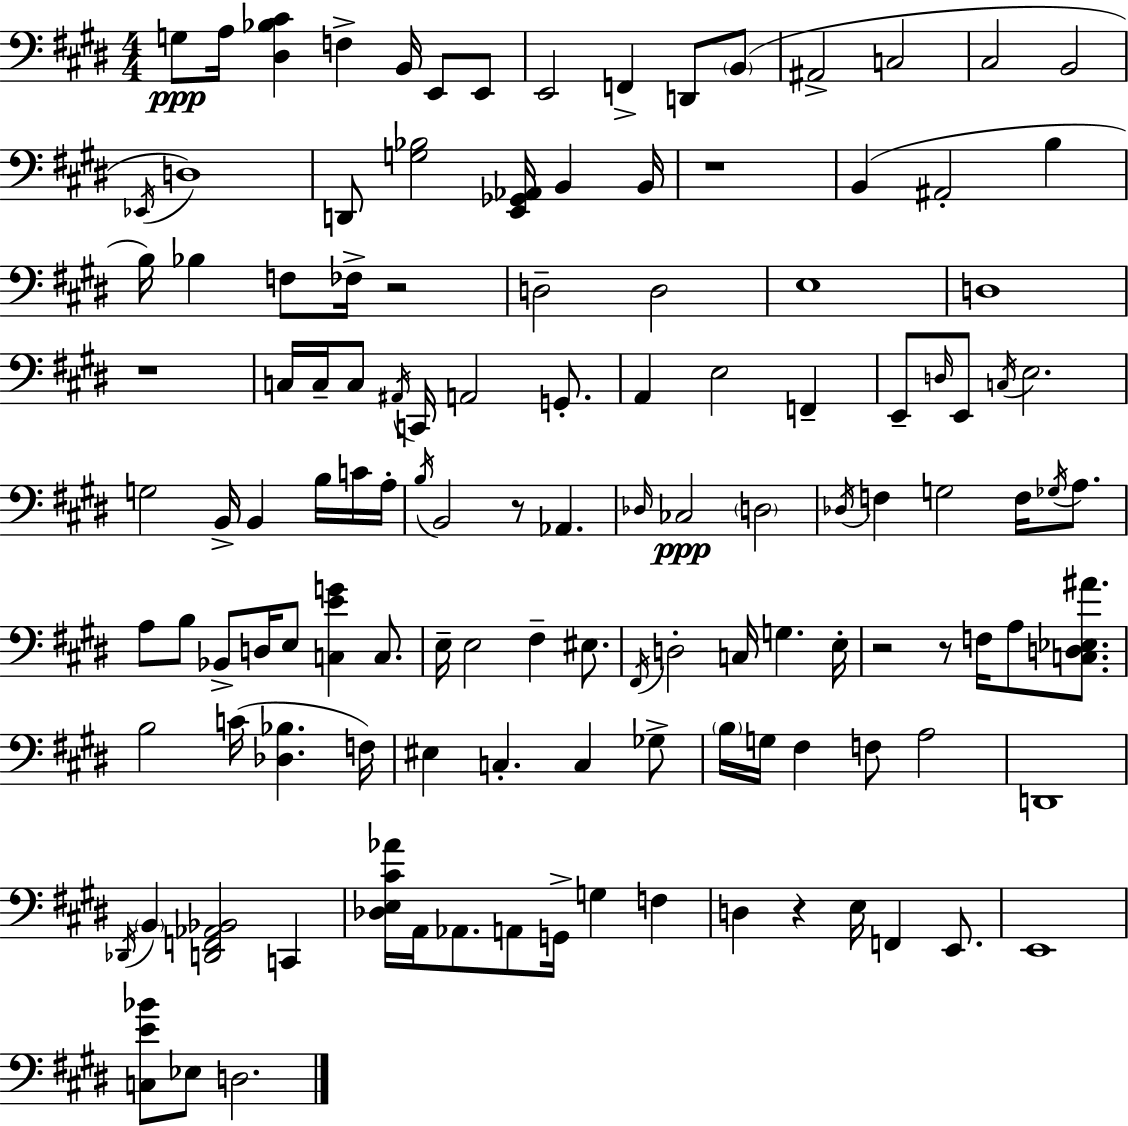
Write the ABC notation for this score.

X:1
T:
M:4/4
L:1/8
K:E clef=bass
!ppp!=G, A,/2 [D,_B,C]2 !accent!=F,2 =B,,/2 E,, E,, | E,,4 !accent!=F,,2 =D,, (B,, | !accent!^A,,4 =C,4 | C,4 B,,4 |
{/_E,,/2} =D,8) | =D,, [=G,_B,]4 [E,,_G,,_A,,]/2 =B,,2 =B,,/2 | z8 | (B,,2 .^A,,4 B,2 |
B,/2) _B,2 =F, !accent!_F,/2 z4 | !tenuto!=D,4 =D,4 | E,8 | =D,8 |
z8 | =C,/2 !tenuto!=C,/2 =C, {/^A,,/2} =C,,/2 =A,,4 .=G,,3/2 | A,,2 E,4 !tenuto!=F,,2 | !tenuto!E,, {=D,/2} E,, {/=C,/2} E,6 |
=G,4 !accent!B,,/2 B,,2 B,/2 =C/2 .A,/2 | {/B,/2} B,,4 z _A,,3 | {_D,/2} !ppp!_C,4 =D,4 | {/_D,/2} =F,2 =G,4 =F,/2 {/_G,/2} A,3/2 |
A, B, !accent!_B,, =D,/2 E, [=C,E=G]2 =C,3/2 | !tenuto!E,/2 E,4 !tenuto!F,2 ^E,3/2 | {/F,,/2} .=D,4 =C,/2 =G,3 .E,/2 | z4 z =F,/2 A, [=C,=D,_E,^A]3/2 |
B,4 (=C/2 [_D,_B,]3 =F,/2) | ^E,2 .=C,3 =C,2 !accent!_G, | B,/2 =G,/2 F,2 =F, A,4 | =D,,8 |
{/_D,,/2} B,,2 [=D,,=F,,_A,,_B,,]4 =C,,2 | [_D,E,C_A]/2 =A,,/2 _A,,3/2 =A,, !accent!=G,,/2 =G,2 =F,2 | =D,2 z2 E,/2 =F,,2 E,,3/2 | E,,8 |
[=C,E_B] _E, =D,6 |]